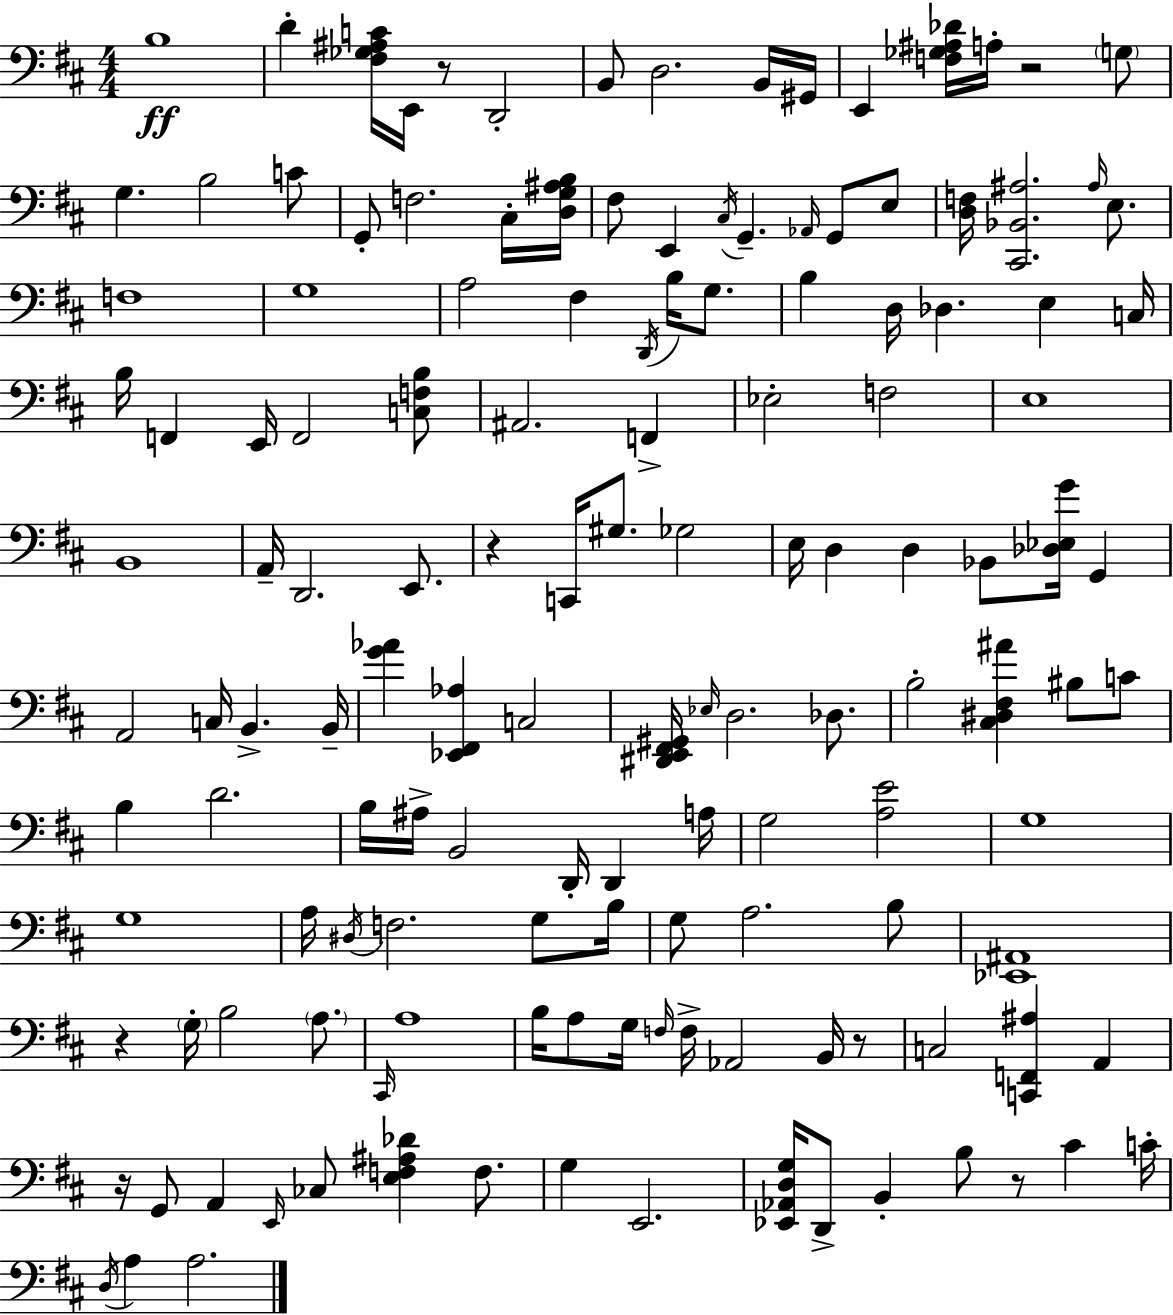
X:1
T:
M:4/4
L:1/8
K:D clef=bass
!ff!B,8 | .D2 [F,_G,^A,=C]/2 E,,/2 z .D,,4 | B,, D,6 B,,/2 ^G,,/2 | E,,2 [=F,_G,^A,_D]/2 .=A,/2 z4 =G, |
G,3 B,4 =C | .G,, =F,6 .C,/2 [D,G,^A,B,]/2 | F, E,,2 {/C,/2} !tenuto!G,,3 {_A,,/2} G,, E, | [D,=F,]/2 [C,,_B,,^A,]6 {^A,/2} E,3/2 |
=F,8 | G,8 | A,4 F,2 {/D,,/2} B,/2 G,3/2 | B,2 D,/2 _D,3 E,2 =C,/2 |
B,/2 =F,,2 E,,/2 =F,,4 [=C,=F,B,] | ^A,,6 !accent!=F,,2 | ._E,4 =F,4 | E,8 |
B,,8 | !tenuto!A,,/2 D,,6 E,,3/2 | z2 =C,,/2 ^G,3/2 _G,4 | E,/2 D,2 D,2 _B,, [_D,_E,G]/2 G,,2 |
A,,4 =C,/2 !accent!B,,3 !tenuto!B,,/2 | [G_A]2 [_E,,F,,_A,]2 =C,4 | [^D,,E,,F,,^G,,]/2 {_E,/2} =D,6 _D,3/2 | .B,4 [C,^D,F,^A]2 ^B, =C |
B,2 D6 | B,/2 !accent!^A,/2 B,,4 .D,,/2 D,,2 =A,/2 | G,4 [A,E]4 | G,8 |
G,8 | A,/2 {/^D,/2} =F,6 G, B,/2 | G, A,6 B, | [_E,,^A,,]8 |
z2 .G,/2 B,4 A,3/2 | {C,,/2} A,8 | B,/2 A, G,/2 {=F,/2} !accent!=F,/2 _A,,4 B,,/2 z | =C,4 [=C,,=F,,^A,]2 =A,,2 |
z/2 G,, A,,2 {E,,/2} _C, [E,=F,^A,_D]2 =F,3/2 | G,2 E,,6 | [_E,,_A,,D,G,]/2 !accent!D,, .B,,2 B, z C2 .=C/2 | {/D,/2} A,2 A,6 |]